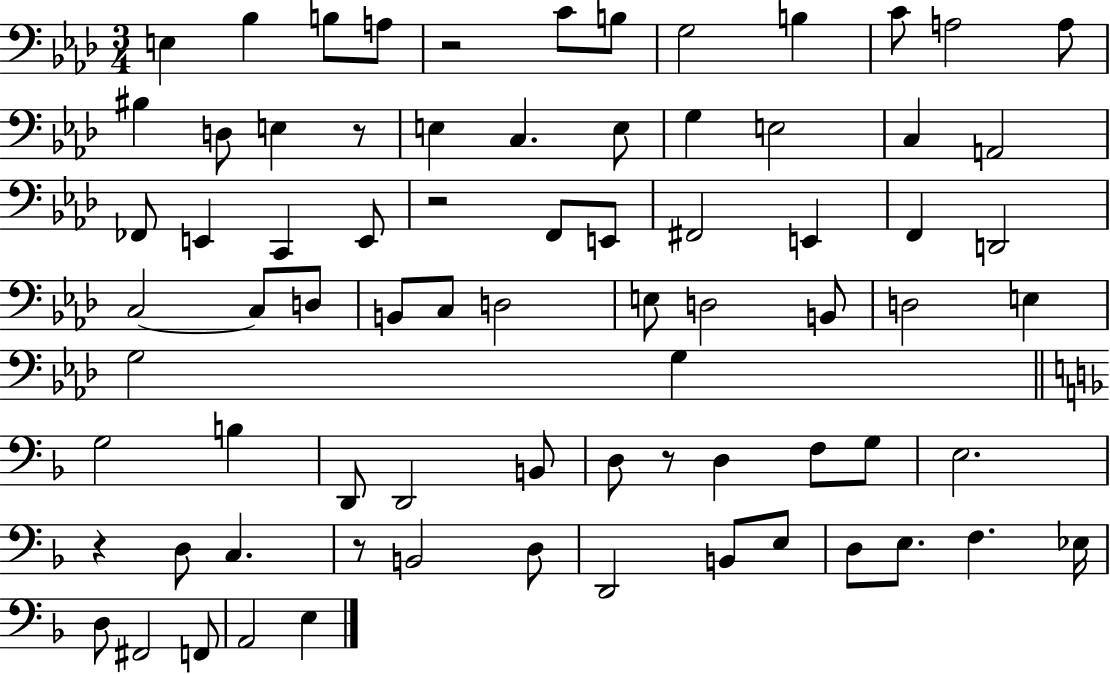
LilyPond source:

{
  \clef bass
  \numericTimeSignature
  \time 3/4
  \key aes \major
  e4 bes4 b8 a8 | r2 c'8 b8 | g2 b4 | c'8 a2 a8 | \break bis4 d8 e4 r8 | e4 c4. e8 | g4 e2 | c4 a,2 | \break fes,8 e,4 c,4 e,8 | r2 f,8 e,8 | fis,2 e,4 | f,4 d,2 | \break c2~ c8 d8 | b,8 c8 d2 | e8 d2 b,8 | d2 e4 | \break g2 g4 | \bar "||" \break \key f \major g2 b4 | d,8 d,2 b,8 | d8 r8 d4 f8 g8 | e2. | \break r4 d8 c4. | r8 b,2 d8 | d,2 b,8 e8 | d8 e8. f4. ees16 | \break d8 fis,2 f,8 | a,2 e4 | \bar "|."
}